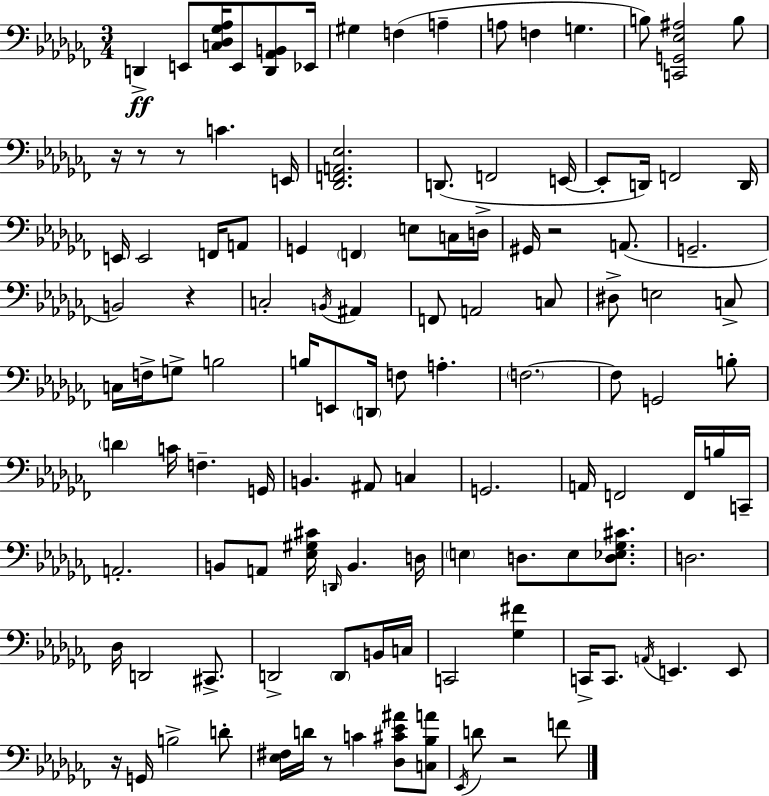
X:1
T:
M:3/4
L:1/8
K:Abm clef=bass
!ff!!accent!=D,,2 =E,, [=C,_D,G,A,]/2 =E,, [=D,,A,,=B,,] _E,,/2 | ^G,2 (=F,2 !tenuto!=A,2 | =A, =F,2 =G,3 | =B,) [=C,,=G,,E,^A,]4 =B, |
z/2 z z =C3 =E,,/2 | [D,,=F,,=A,,E,]6 | (=D,,3/2 =F,,4 =E,,/2- | .=E,, =D,,/2) =F,,4 =D,,/2 |
=E,,/2 =E,,4 =F,,/2 =A,, | =G,,2 =F,,2 =E, =C,/2 !accent!=D,/2 | ^G,,/2 z4 (=A,,3/2 | !tenuto!=G,,6 |
=B,,4) z2 | .=C,4 {/=B,,/2} ^A,,2 | =F,, =A,,4 =C, | !accent!^D, =E,4 !accent!=C, |
=C,/2 !accent!=F,/2 !accent!=G, =B,4 | =B,/2 =E,, =D,,/2 =F, .=A,3 | =F,6- | =F, =G,,4 .=B, |
=D2 =C/2 !tenuto!=F,3 =G,,/2 | =B,,3 ^A,, =C,2 | =G,,6 | =A,,/2 =F,,4 =F,,/2 =B,/2 !tenuto!=C,,/2 |
.=A,,6 | =B,, =A,, [E,^G,^C]/2 {=D,,/2} =B,,3 =D,/2 | =E,2 =D,3/2 =E, [=D,_E,G,^C]3/2 | =D,6 |
D,/2 =D,,4 !accent!^C,,3/2 | !accent!=D,,4 =D,, =B,,/2 =C,/2 | =C,,4 [G,^F]2 | !accent!=C,,/2 =C,,3/2 {/=A,,/2} =E,,3 =E,, |
z/2 =G,,/2 !accent!=B,4 .=D | [E,^F,]/2 =D/2 z =C2 [_D,^CE^A] [=C,B,=A] | {/E,,/2} =D z4 =F |]